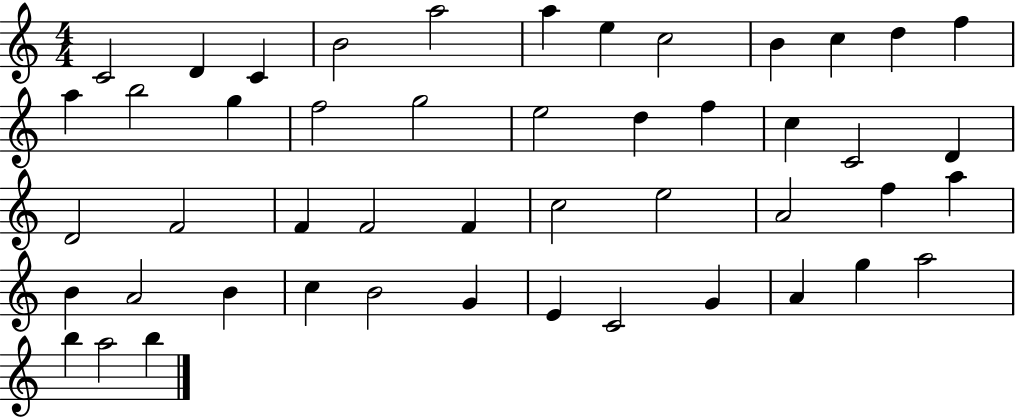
{
  \clef treble
  \numericTimeSignature
  \time 4/4
  \key c \major
  c'2 d'4 c'4 | b'2 a''2 | a''4 e''4 c''2 | b'4 c''4 d''4 f''4 | \break a''4 b''2 g''4 | f''2 g''2 | e''2 d''4 f''4 | c''4 c'2 d'4 | \break d'2 f'2 | f'4 f'2 f'4 | c''2 e''2 | a'2 f''4 a''4 | \break b'4 a'2 b'4 | c''4 b'2 g'4 | e'4 c'2 g'4 | a'4 g''4 a''2 | \break b''4 a''2 b''4 | \bar "|."
}